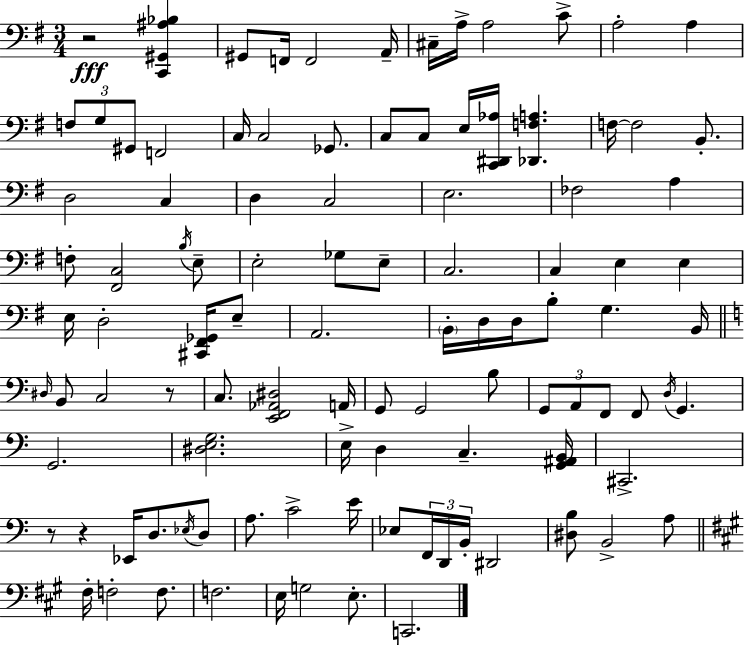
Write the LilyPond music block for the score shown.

{
  \clef bass
  \numericTimeSignature
  \time 3/4
  \key e \minor
  r2\fff <c, gis, ais bes>4 | gis,8 f,16 f,2 a,16-- | cis16-- a16-> a2 c'8-> | a2-. a4 | \break \tuplet 3/2 { f8 g8 gis,8 } f,2 | c16 c2 ges,8. | c8 c8 e16 <c, dis, aes>16 <des, f a>4. | f16~ f2 b,8.-. | \break d2 c4 | d4 c2 | e2. | fes2 a4 | \break f8-. <fis, c>2 \acciaccatura { b16 } e8-- | e2-. ges8 e8-- | c2. | c4 e4 e4 | \break e16 d2-. <cis, fis, ges,>16 e8-- | a,2. | \parenthesize b,16-. d16 d16 b8-. g4. b,16 | \bar "||" \break \key a \minor \grace { dis16 } b,8 c2 r8 | c8. <e, f, aes, dis>2 a,16 | g,8 g,2 b8 | \tuplet 3/2 { g,8 a,8 f,8 } f,8 \acciaccatura { d16 } g,4. | \break g,2. | <dis e g>2. | e16-> d4 c4.-- <g, ais, b,>16 | cis,2.-> | \break r8 r4 ees,16 d8. \acciaccatura { ees16 } d8 | a8. c'2-> e'16 | ees8 \tuplet 3/2 { f,16 d,16 b,16-. } dis,2 | <dis b>8 b,2-> a8 | \break \bar "||" \break \key a \major fis16-. f2-. f8. | f2. | e16 g2 e8.-. | c,2. | \break \bar "|."
}